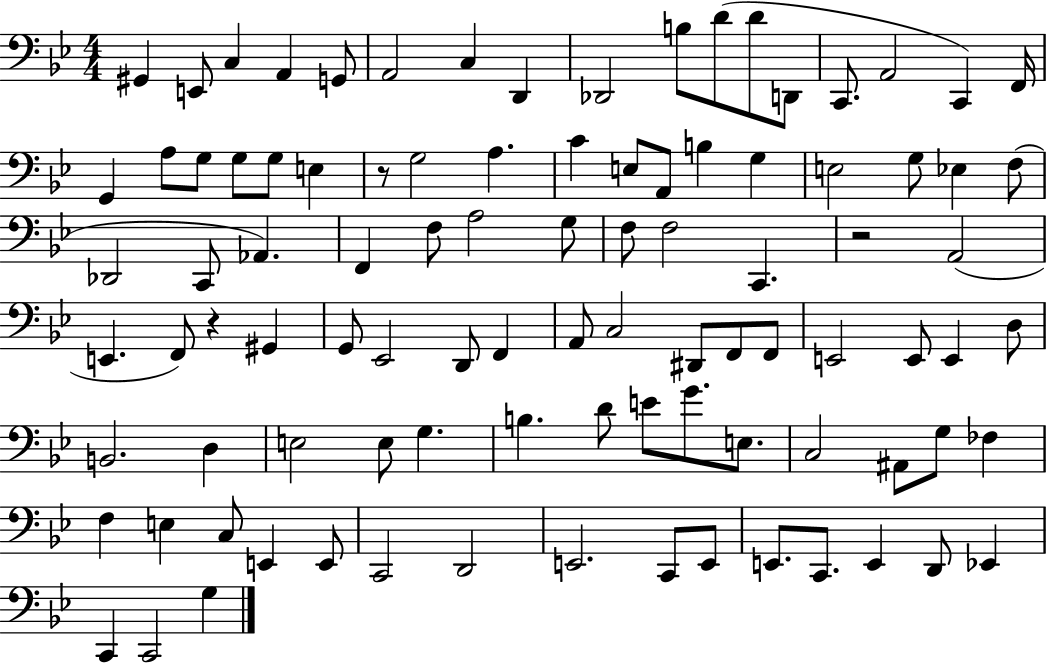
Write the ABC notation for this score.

X:1
T:
M:4/4
L:1/8
K:Bb clef=bass
^G,,2 =E,, C,2 A,,2 =G,, | A,,4 C,2 D,,2 | _D,,4 =B, (=D =D =D,, | C,,3/2 A,,4 C,,2) F,,/2 |
G,,2 A, G, G, G, =E,2 | z G,4 A,3 | C2 =E, A,, =B,2 G,2 | =E,4 G, _E,2 (F, |
_D,,4 C,, _A,,3) | F,,2 F, A,4 G, | F, F,4 C,,3 | z4 (A,,4 |
=E,,3 F,,) z2 ^G,,2 | G,, E,,4 D,, F,,2 | A,, C,4 ^D,, F,, F,, | =E,,4 =E,, =E,,2 D, |
=B,,6 D,2 | =E,4 =E, G,3 | =B,3 D =E G3/2 =E,3/2 | C,4 ^A,, G, _F,2 |
F,2 =E,2 C, =E,,2 =E,, | C,,4 D,,4 | =E,,6 C,, =E,, | =E,,3/2 C,,3/2 =E,,2 D,, _E,,2 |
C,,2 C,,4 G,2 |]